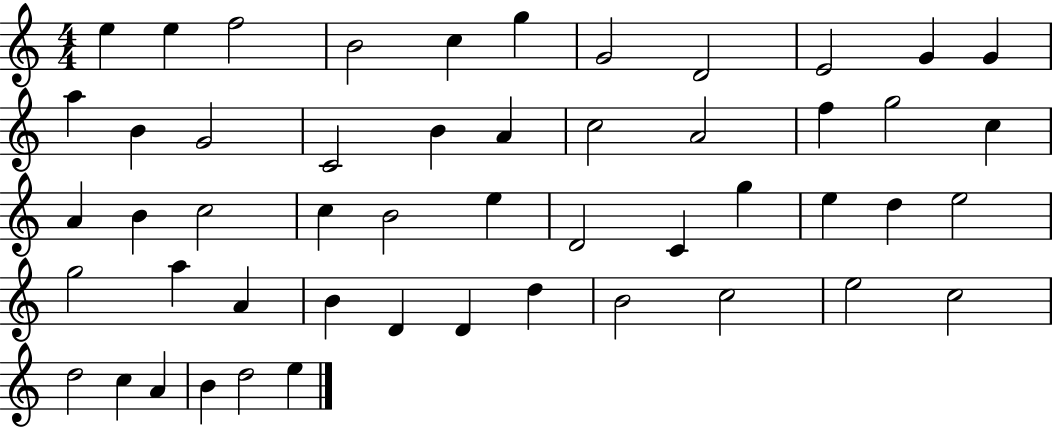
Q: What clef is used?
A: treble